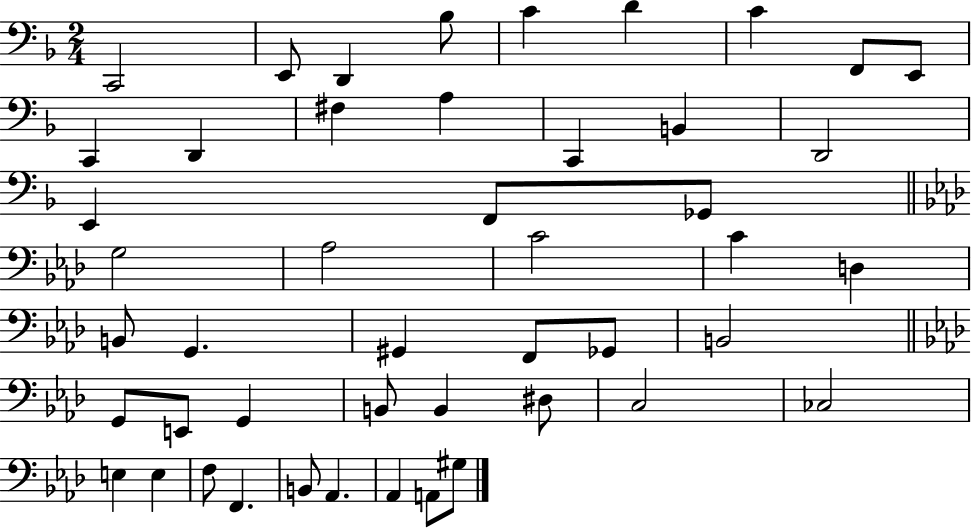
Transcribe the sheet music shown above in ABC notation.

X:1
T:
M:2/4
L:1/8
K:F clef=bass
C,,4 | E,, D,,2 B, | C2 D2 | C2 F,, E,, |
C,,2 D,,2 | ^F,2 A,2 | C,,2 =B,,2 | D,,4 |
E,,2 F,, _G,, ||
K:Ab clef=bass
G,4 | A,4 | C4 | C2 =D,2 |
=B,, G,,3 | ^G,,2 F,, _G,, | =B,,4 ||
K:Ab clef=bass
G,, =E,, G,,2 | =B,, =B,,2 ^D, | C,4 | _C,4 |
=E,2 =E,2 | F, F,,3 | =B,, A,,3 | A,,2 =A,, ^G, |]